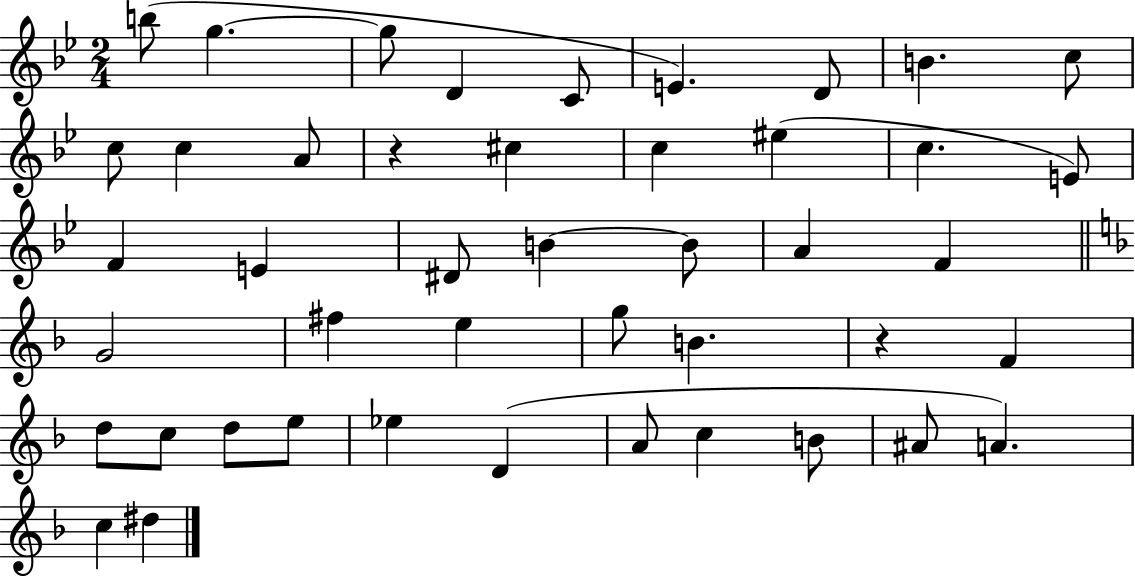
B5/e G5/q. G5/e D4/q C4/e E4/q. D4/e B4/q. C5/e C5/e C5/q A4/e R/q C#5/q C5/q E#5/q C5/q. E4/e F4/q E4/q D#4/e B4/q B4/e A4/q F4/q G4/h F#5/q E5/q G5/e B4/q. R/q F4/q D5/e C5/e D5/e E5/e Eb5/q D4/q A4/e C5/q B4/e A#4/e A4/q. C5/q D#5/q